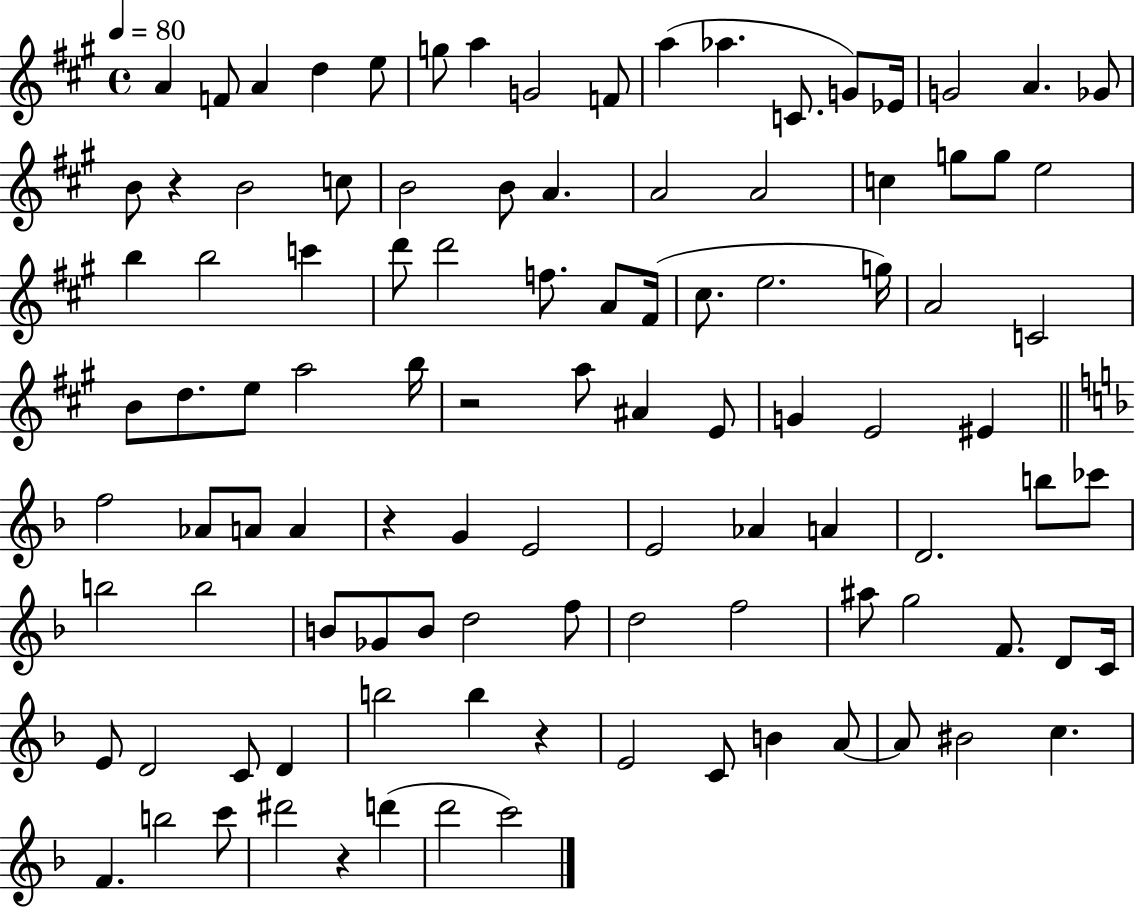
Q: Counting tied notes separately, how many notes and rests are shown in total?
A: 104